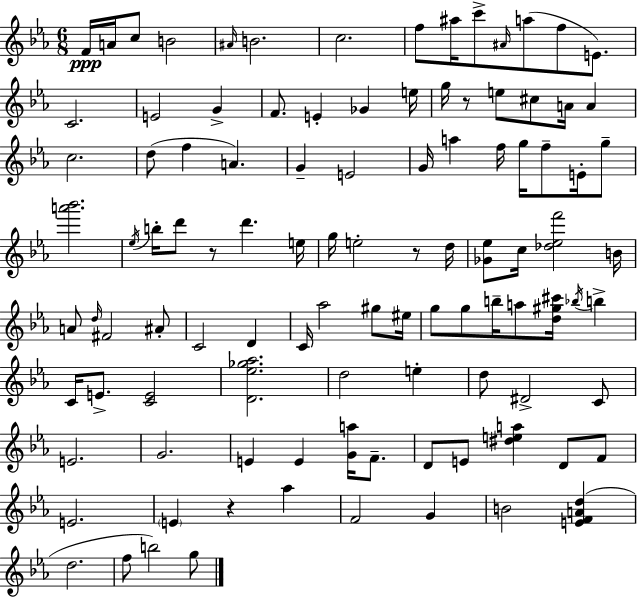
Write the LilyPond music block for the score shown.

{
  \clef treble
  \numericTimeSignature
  \time 6/8
  \key ees \major
  f'16\ppp a'16 c''8 b'2 | \grace { ais'16 } b'2. | c''2. | f''8 ais''16 c'''8-> \grace { ais'16 } a''8( f''8 e'8.) | \break c'2. | e'2 g'4-> | f'8. e'4-. ges'4 e''16 | g''16 r8 e''8 cis''8 a'16 a'4 | \break c''2. | d''8( f''4 a'4.) | g'4-- e'2 | g'16 a''4 f''16 g''16 f''8-- e'16-. g''8-- | \break <a''' bes'''>2. | \acciaccatura { ees''16 } b''16-. d'''8 r8 d'''4. e''16 | g''16 e''2-. r8 d''16 | <ges' ees''>8 c''16 <des'' ees'' f'''>2 b'16 | \break a'8 \grace { d''16 } fis'2 ais'8-. | c'2 d'4 | c'16 aes''2 gis''8 eis''16 | g''8 g''8 b''16-- a''8 <d'' gis'' cis'''>16 \acciaccatura { bes''16 } b''4-> | \break c'16 e'8.-> <c' e'>2 | <d' ees'' ges'' aes''>2. | d''2 e''4-. | d''8 dis'2-> c'8 | \break e'2. | g'2. | e'4 e'4 <g' a''>16 f'8.-- | d'8 e'8 <dis'' e'' a''>4 d'8 f'8 | \break e'2. | \parenthesize e'4 r4 aes''4 | f'2 g'4 | b'2 <e' f' a' d''>4( | \break d''2. | f''8 b''2) g''8 | \bar "|."
}